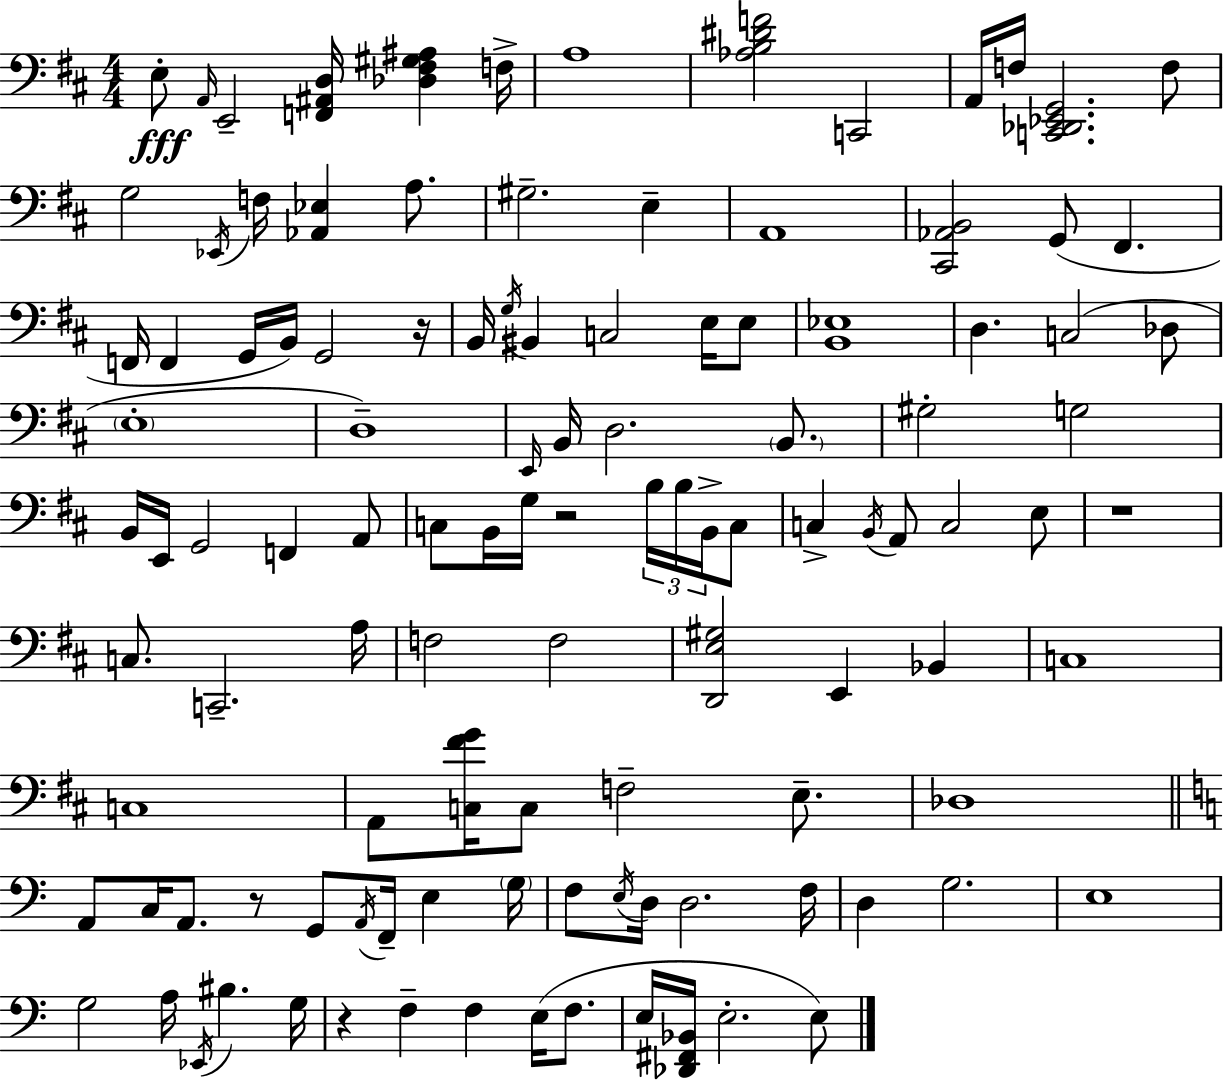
X:1
T:
M:4/4
L:1/8
K:D clef=bass
!fff!.E, {A,,/2} !tenuto!E,,4 [=F,,^A,,D,]/2 [_D,^F,^G,^A,]2 !accent!=F,/2 | A,8 | [_A,B,^D=F]4 =C,,4 | A,,/2 =F,/2 [=C,,_D,,_E,,G,,]6 =F, |
G,4 {/_E,,/2} =F,/2 [_A,,_E,]2 =A,3/2 | !tenuto!^G,6 !tenuto!E,2 | A,,8 | [C,,_A,,B,,]4 (G,, F,,3 |
=F,,/2 =F,,2 G,,/2 B,,/2) G,,4 z/2 | B,,/2 {/G,/2} ^B,,2 =C,4 E,/2 E, | [B,,_E,]8 | D,3 (=C,4 _D, |
.E,8 | !tenuto!D,8) | {E,,/2} B,,/2 D,6 B,,3/2 | .^G,4 =G,4 |
B,,/2 E,,/2 G,,4 =F,,2 A,, | =C, B,,/2 G,/2 z4 (3B,/2 B,/2 !accent!B,,/2 =C, | !accent!=C,2 {/B,,/2} A,, =C,4 E, | z8 |
=C,3/2 !tenuto!=C,,6 A,/2 | =F,4 =F,4 | [D,,E,^G,]4 E,,2 _B,,2 | =C,8 |
=C,8 | A,, [=C,FG]/2 =C, !tenuto!=F,4 !tenuto!E,3/2 | _D,8 ||
K:C clef=bass
A,, C,/2 A,,3/2 z G,, {/A,,/2} !tenuto!F,,/2 E,2 G,/2 | F, {/E,/2} D,/2 D,6 F,/2 | D,2 G,6 | E,8 |
G,4 A,/2 {/_E,,/2} ^B,3 G,/2 | z2 !tenuto!F,2 F,2 (E,/2 F,3/2 | E,/2 [_D,,^F,,_B,,]/2 .E,6 E,) |]